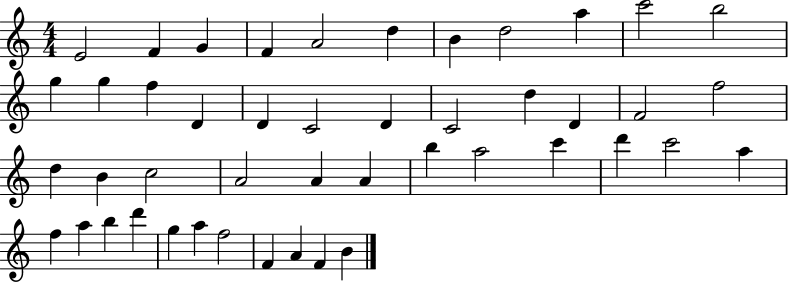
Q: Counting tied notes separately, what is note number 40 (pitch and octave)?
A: G5